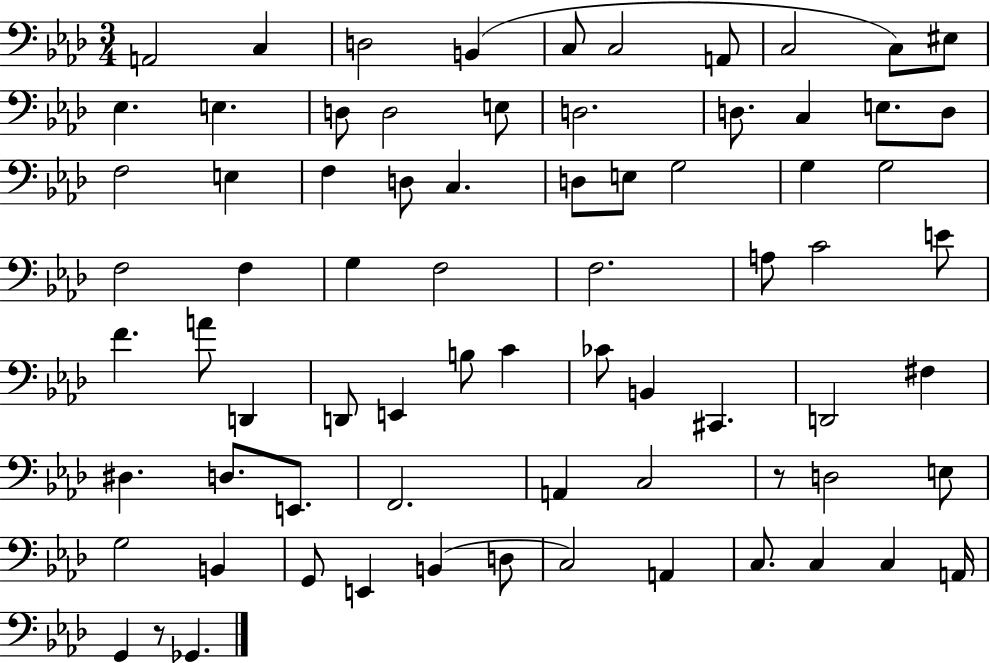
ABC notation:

X:1
T:
M:3/4
L:1/8
K:Ab clef=bass
=A,,4 C,2 | =D,4 (=B,,2 | C, C,4 =A,, | C,4 C,) ^E, |
E,3 =E,3 | =D, =D,4 =E, | =D,6 | =D,3/2 C,2 =E,3/2 =D, |
F,4 =E,2 | F,2 =D, C,3 | =D, =E, G,4 | G,2 G,4 |
F,4 F,2 | G,2 F,4 | F,6 | =A, C4 =E |
F3 =A =D,,2 | =D,, =E,,2 =B, C2 | _C =B,,2 ^C,,3 | =D,,4 ^F,2 |
^D,3 =D,3/2 =E,,3/2 | F,,6 | =A,,2 C,4 | z =D,4 =E, |
G,4 =B,,2 | G,, =E,,2 (=B,,2 =D, | C,4) =A,,2 | C,3/2 C,2 C,2 =A,,/2 |
G,,2 z _G,,3 |]